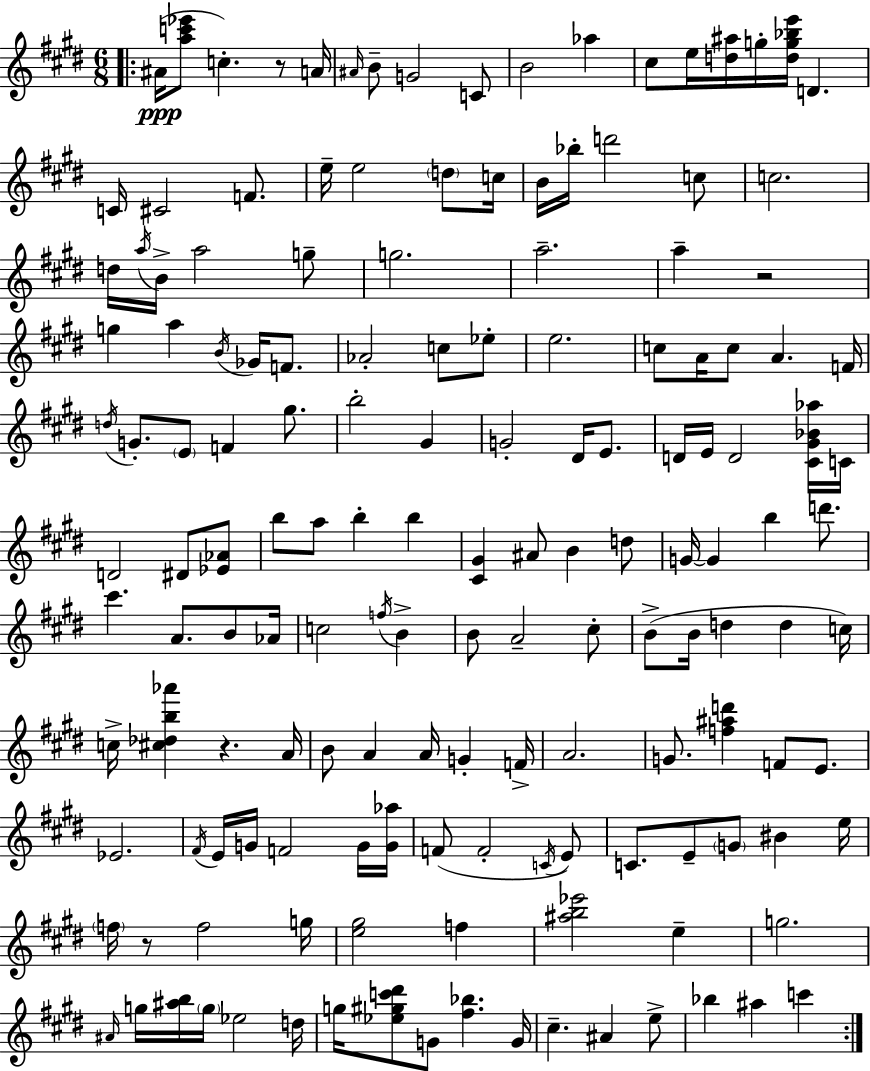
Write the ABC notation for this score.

X:1
T:
M:6/8
L:1/8
K:E
|: (!ppp!^A/2 [=a=c'_e'] .=c3) z =A/2 | {^A/2} !tenuto!B =G4 =C | B4 _a2 | c e/2 [=d^a]/2 .=g/2 [=d=g_be']/2 =D3 |
=C/2 ^C4 =F3/2 | !tenuto!e/2 e4 =d =c/2 | B/2 ._b/2 =d'4 =c | =c6 |
=d/2 {/a/2} !accent!B/2 a4 !tenuto!=g | =g6 | !tenuto!a6 | !tenuto!a2 z4 |
=g2 a2 {/B/2} _G/2 =F3/2 | ._A4 =c ._e | e6 | =c A/2 =c A3 =F/2 |
{/=d/2} .=G3/2 E =F2 ^g3/2 | .b4 G2 | .=G4 D/2 E3/2 | =D/2 E/2 =D4 [CG_B_a]/2 =C/2 |
=D4 ^D [_E_A] | b a .b2 b2 | [CG]2 ^A B2 =d | =G/2- =G2 b2 =d'3/2 |
c'3 A3/2 B _A/2 | =c4 {/=f/2} !accent!B2 | B !tenuto!A4 .c | (!accent!B B/2 =d2 =d2 =c/2) |
!accent!=c/2 [^c_db_a']2 z3 =A/2 | B A2 A/2 .=G2 !accent!=F/2 | A6 | =G3/2 [=f^a=d']2 =F E3/2 |
_E6 | {/F/2} E/2 =G/2 =F4 =G/2 [=G_a]/2 | (=F .=F4 {/=C/2} E) | =C3/2 !tenuto!E =G ^B2 e/2 |
=f/2 z =f4 =g/2 | [eg]4 =f2 | [^ab_e']4 !tenuto!=e2 | =g6 |
{^A/2} =g/2 [^ab]/2 =g/2 _e4 =d/2 | =g/2 [_e^g=c'd'] =G [f_b]3 =G/2 | !tenuto!c3 ^A2 !accent!e | _b2 ^a2 =c'2 :|